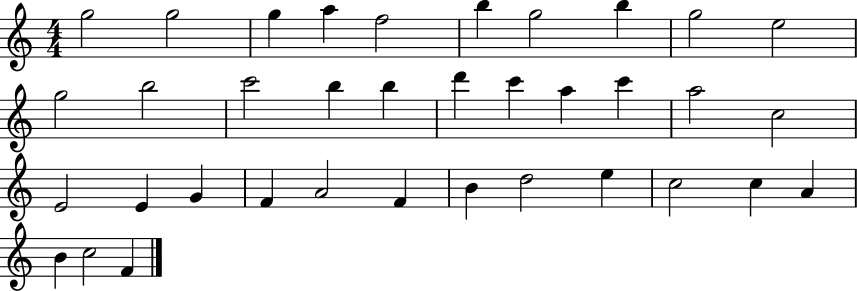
{
  \clef treble
  \numericTimeSignature
  \time 4/4
  \key c \major
  g''2 g''2 | g''4 a''4 f''2 | b''4 g''2 b''4 | g''2 e''2 | \break g''2 b''2 | c'''2 b''4 b''4 | d'''4 c'''4 a''4 c'''4 | a''2 c''2 | \break e'2 e'4 g'4 | f'4 a'2 f'4 | b'4 d''2 e''4 | c''2 c''4 a'4 | \break b'4 c''2 f'4 | \bar "|."
}